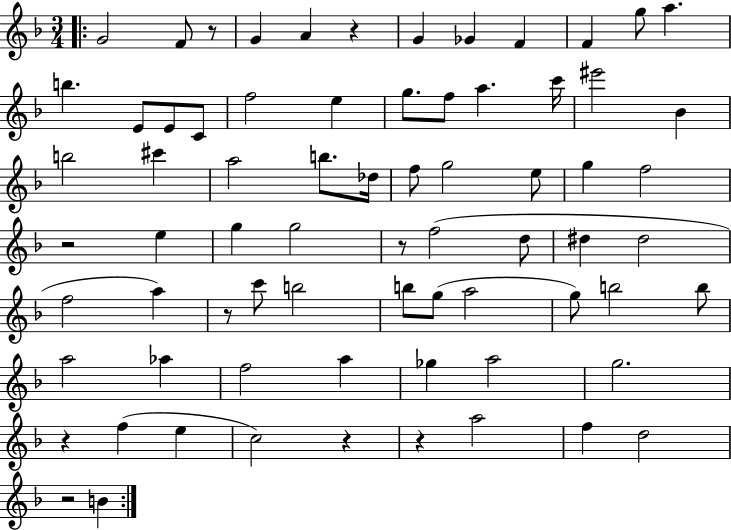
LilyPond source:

{
  \clef treble
  \numericTimeSignature
  \time 3/4
  \key f \major
  \repeat volta 2 { \bar ".|:" g'2 f'8 r8 | g'4 a'4 r4 | g'4 ges'4 f'4 | f'4 g''8 a''4. | \break b''4. e'8 e'8 c'8 | f''2 e''4 | g''8. f''8 a''4. c'''16 | eis'''2 bes'4 | \break b''2 cis'''4 | a''2 b''8. des''16 | f''8 g''2 e''8 | g''4 f''2 | \break r2 e''4 | g''4 g''2 | r8 f''2( d''8 | dis''4 dis''2 | \break f''2 a''4) | r8 c'''8 b''2 | b''8 g''8( a''2 | g''8) b''2 b''8 | \break a''2 aes''4 | f''2 a''4 | ges''4 a''2 | g''2. | \break r4 f''4( e''4 | c''2) r4 | r4 a''2 | f''4 d''2 | \break r2 b'4 | }
}